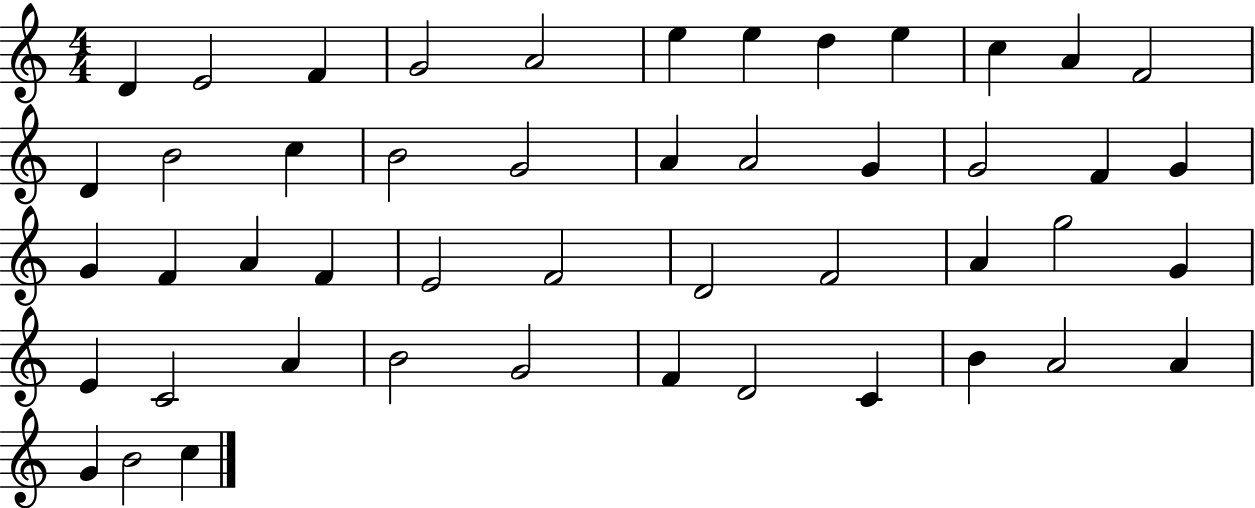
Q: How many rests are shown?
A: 0